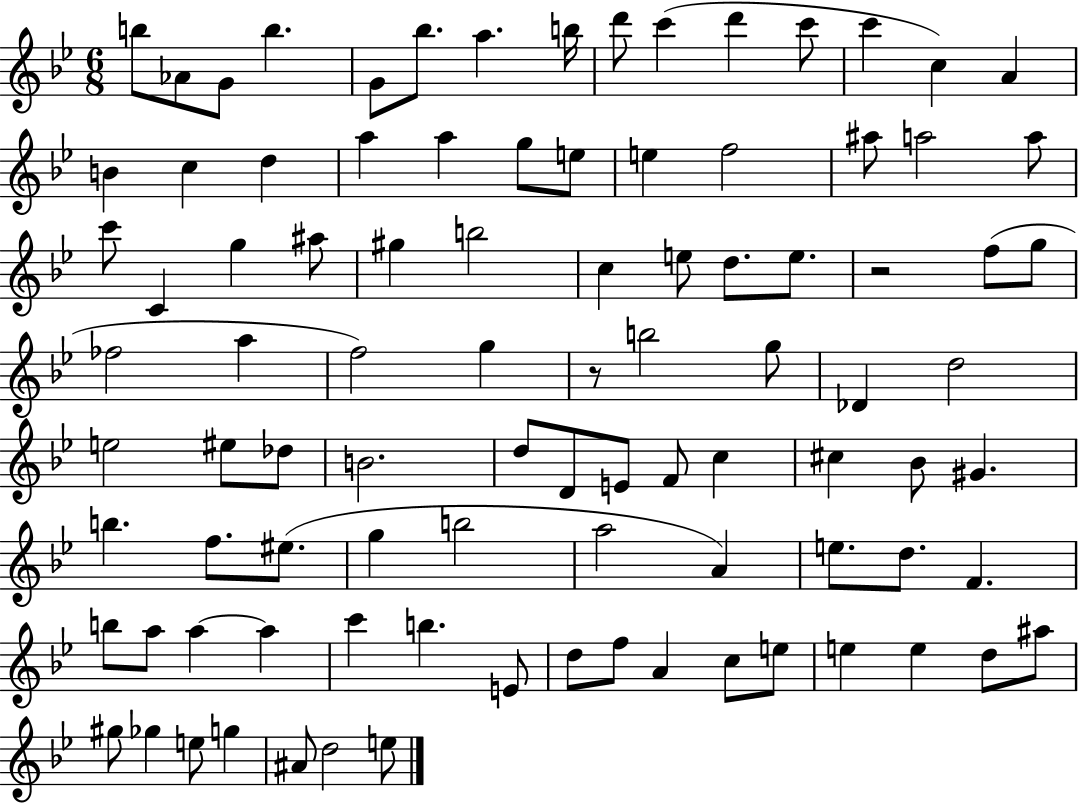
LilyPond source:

{
  \clef treble
  \numericTimeSignature
  \time 6/8
  \key bes \major
  b''8 aes'8 g'8 b''4. | g'8 bes''8. a''4. b''16 | d'''8 c'''4( d'''4 c'''8 | c'''4 c''4) a'4 | \break b'4 c''4 d''4 | a''4 a''4 g''8 e''8 | e''4 f''2 | ais''8 a''2 a''8 | \break c'''8 c'4 g''4 ais''8 | gis''4 b''2 | c''4 e''8 d''8. e''8. | r2 f''8( g''8 | \break fes''2 a''4 | f''2) g''4 | r8 b''2 g''8 | des'4 d''2 | \break e''2 eis''8 des''8 | b'2. | d''8 d'8 e'8 f'8 c''4 | cis''4 bes'8 gis'4. | \break b''4. f''8. eis''8.( | g''4 b''2 | a''2 a'4) | e''8. d''8. f'4. | \break b''8 a''8 a''4~ a''4 | c'''4 b''4. e'8 | d''8 f''8 a'4 c''8 e''8 | e''4 e''4 d''8 ais''8 | \break gis''8 ges''4 e''8 g''4 | ais'8 d''2 e''8 | \bar "|."
}